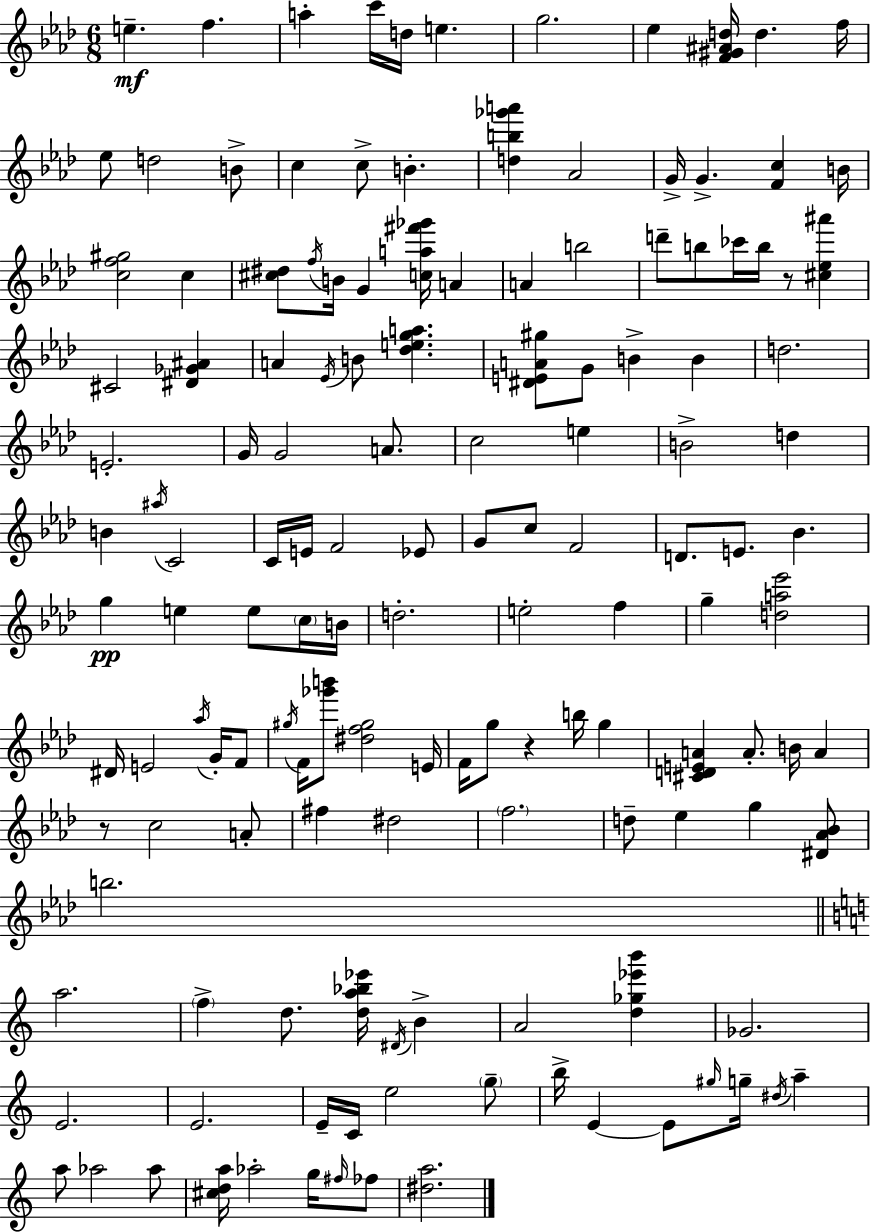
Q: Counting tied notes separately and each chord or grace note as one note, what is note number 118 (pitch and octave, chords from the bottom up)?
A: E4